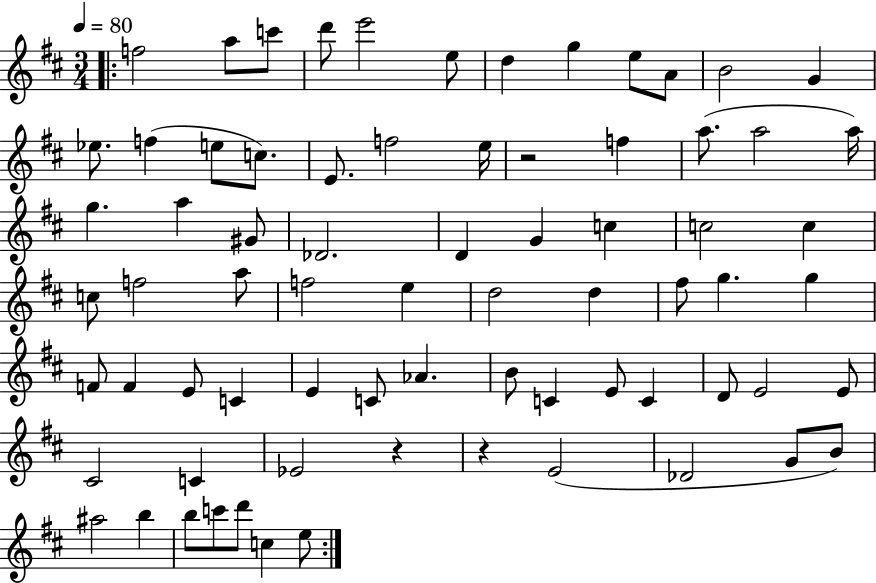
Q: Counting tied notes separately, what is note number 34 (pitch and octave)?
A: F5